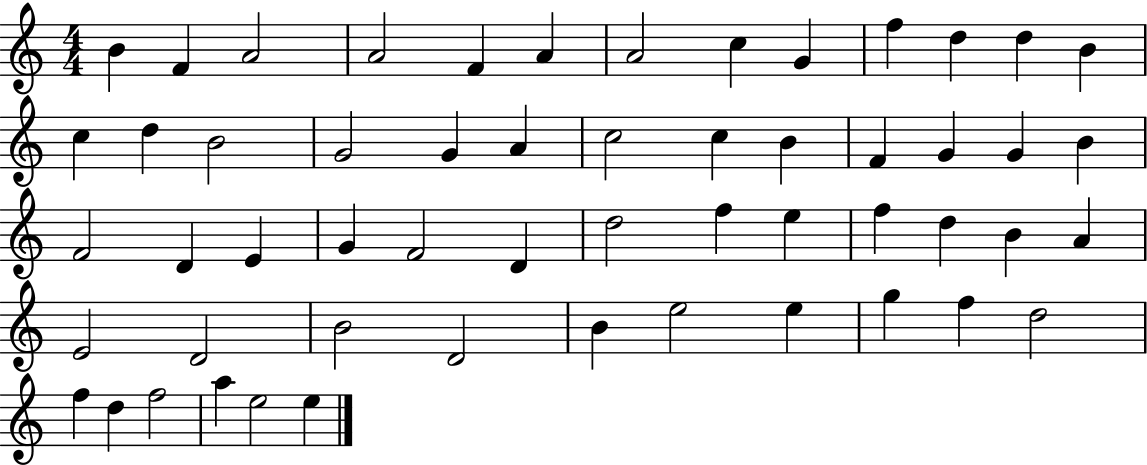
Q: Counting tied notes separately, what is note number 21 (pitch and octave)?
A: C5